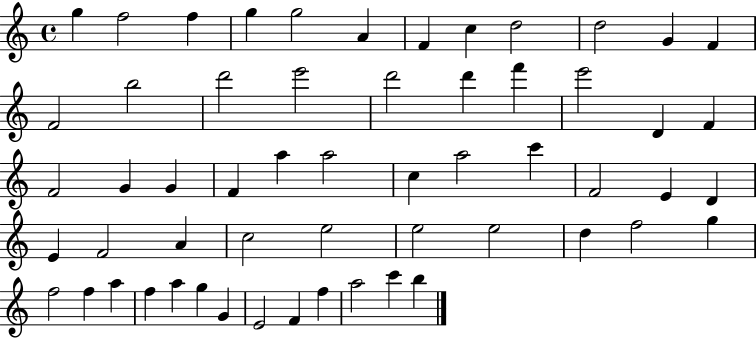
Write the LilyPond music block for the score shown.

{
  \clef treble
  \time 4/4
  \defaultTimeSignature
  \key c \major
  g''4 f''2 f''4 | g''4 g''2 a'4 | f'4 c''4 d''2 | d''2 g'4 f'4 | \break f'2 b''2 | d'''2 e'''2 | d'''2 d'''4 f'''4 | e'''2 d'4 f'4 | \break f'2 g'4 g'4 | f'4 a''4 a''2 | c''4 a''2 c'''4 | f'2 e'4 d'4 | \break e'4 f'2 a'4 | c''2 e''2 | e''2 e''2 | d''4 f''2 g''4 | \break f''2 f''4 a''4 | f''4 a''4 g''4 g'4 | e'2 f'4 f''4 | a''2 c'''4 b''4 | \break \bar "|."
}